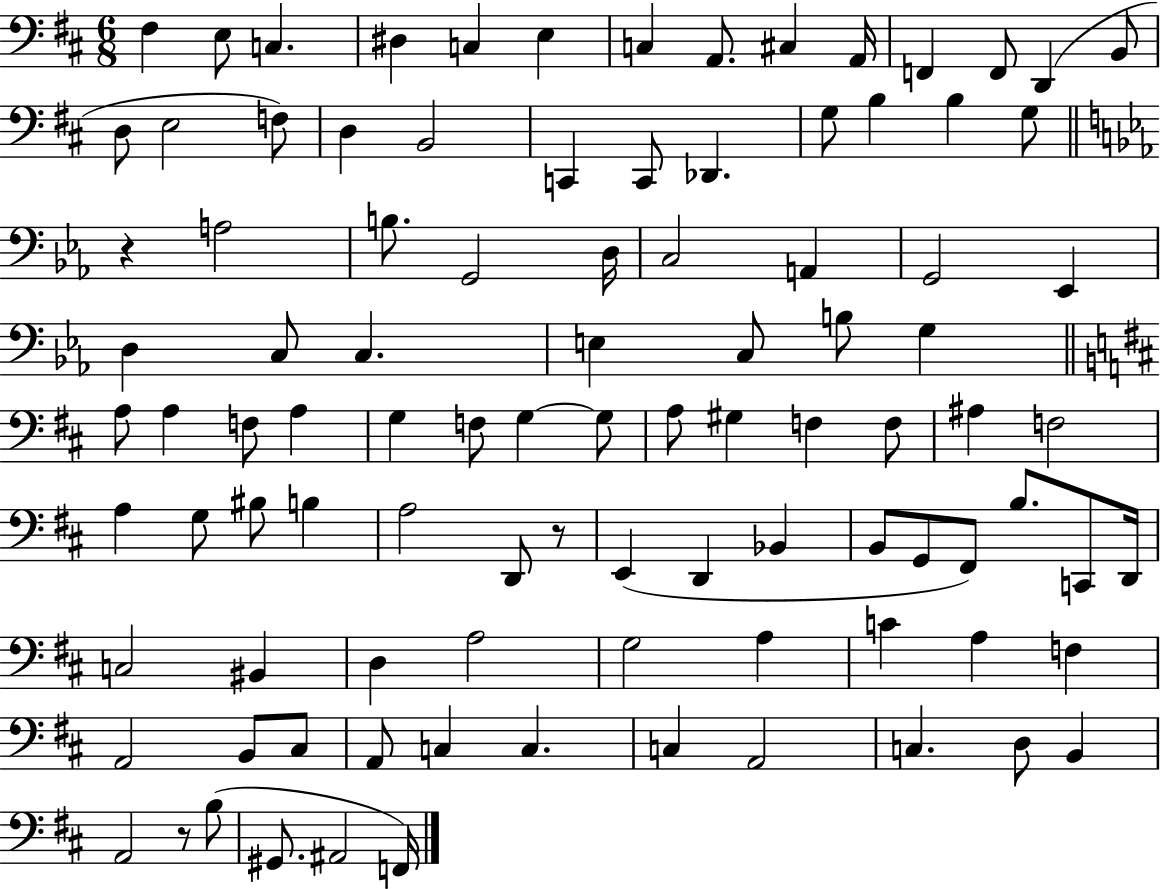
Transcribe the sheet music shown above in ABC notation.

X:1
T:
M:6/8
L:1/8
K:D clef=bass
F,2 E, =C,3 | ^D,2 =C,2 E,2 | =C,2 A,,3/2 ^C,2 A,,/2 | =F,,2 =F,, (D,,2 B,, |
D, E,4 =F,) | D,2 B,,4 | =C,,2 =C,, _D,,3 | G, B,2 B,2 G, ||
K:Eb clef=bass
z2 =A,4 | =B,3/2 G,,4 D,/2 | C,4 =A,,2 | G,,4 E,,2 |
D,2 C, C,3 | =E,2 C, =B, G,2 ||
K:D clef=bass
A, A,2 =F, A,2 | G,2 =F, G,2- G, | A, ^G,2 =F,2 =F, | ^A,2 =F,4 |
A,2 G, ^B, =B,2 | A,4 D,, z | (E,,2 D,,2 _B,,2 | B,, G,, F,,) B,3/2 =C,, D,,/2 |
=C,4 ^B,,2 | D,2 A,4 | G,4 A,2 | =C2 A,2 =F,2 |
A,,4 B,, C, | A,, =C,2 =C,3 | =C,2 A,,4 | =C,3 D, B,,2 |
A,,4 z (B, | ^G,,3/2 ^A,,4 =F,,/2) |]